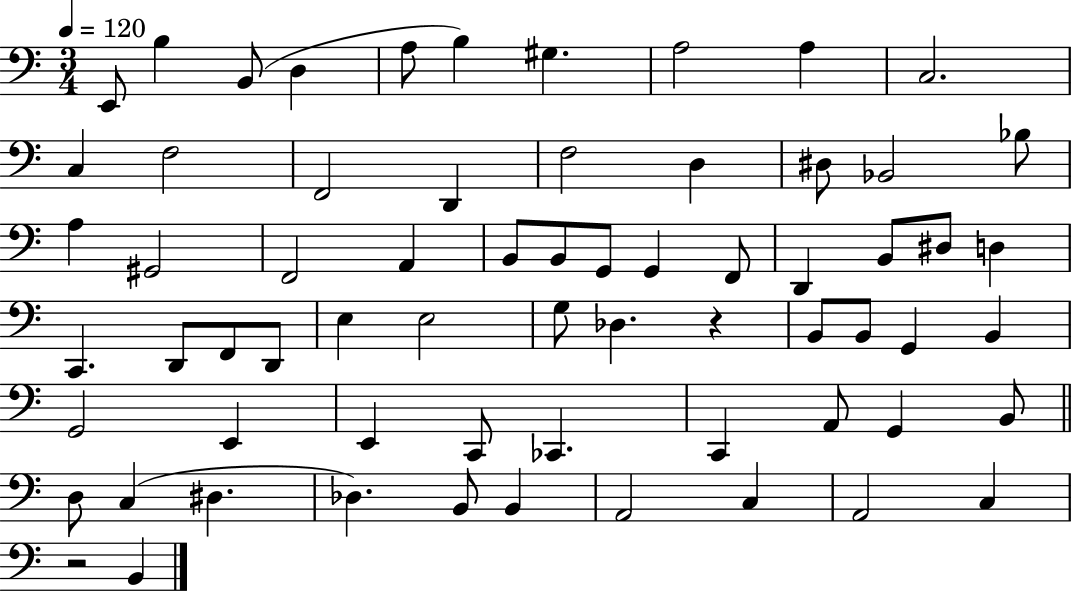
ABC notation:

X:1
T:
M:3/4
L:1/8
Q:1/4=120
K:C clef=bass
E,, B,2 (B,, D,2 | A, B,2) ^G,3 | A,4 A,2 | C,6 |
C,2 F,4 | F,,4 D,,2 | F,4 D,2 | ^D, _B,,4 _B, |
A,2 ^G,,4 | F,,4 A,,2 | B,, B,, G,, G,,2 F,, | D,,2 B,, ^D, =D,2 |
C,,3 D,, F,, D,, | E,2 E,4 | G, _D,3 z2 | B,, B,, G,,2 B,,2 |
G,,4 E,,2 | E,,2 C,, _C,,3 | C,,2 A,, G,,2 B,, ||
K:C clef=bass
D, (C,2 ^D,3 | _D,3) B,, B,,2 | A,,4 C,2 | A,,4 C,2 |
z4 B,,2 |]